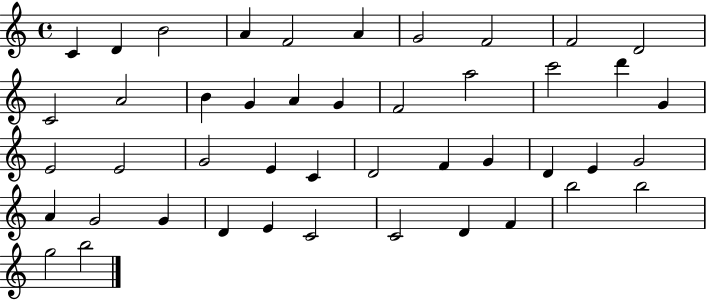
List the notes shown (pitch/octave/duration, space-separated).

C4/q D4/q B4/h A4/q F4/h A4/q G4/h F4/h F4/h D4/h C4/h A4/h B4/q G4/q A4/q G4/q F4/h A5/h C6/h D6/q G4/q E4/h E4/h G4/h E4/q C4/q D4/h F4/q G4/q D4/q E4/q G4/h A4/q G4/h G4/q D4/q E4/q C4/h C4/h D4/q F4/q B5/h B5/h G5/h B5/h